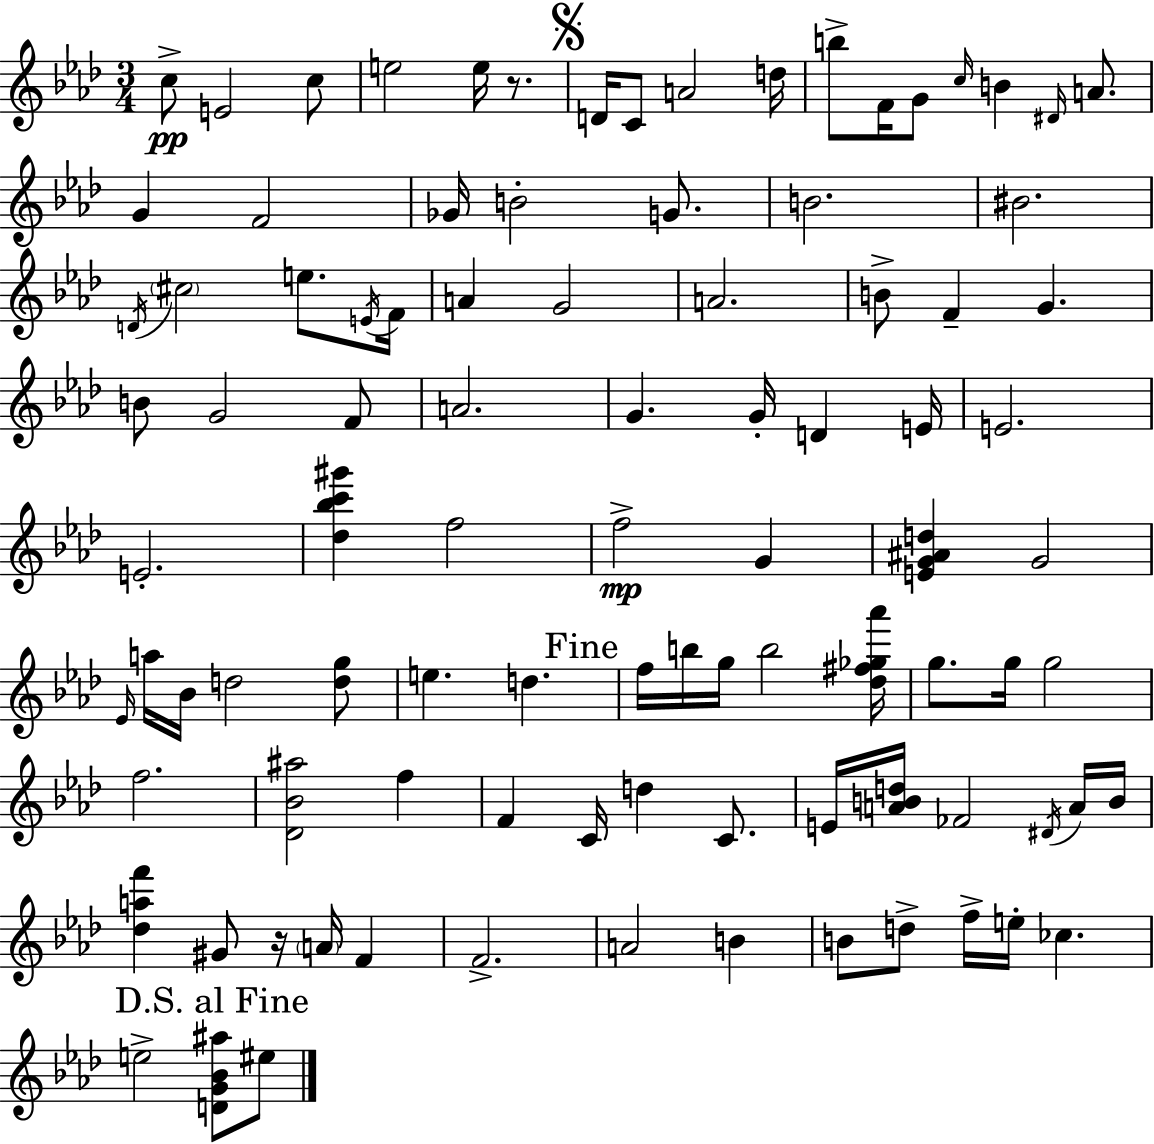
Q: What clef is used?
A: treble